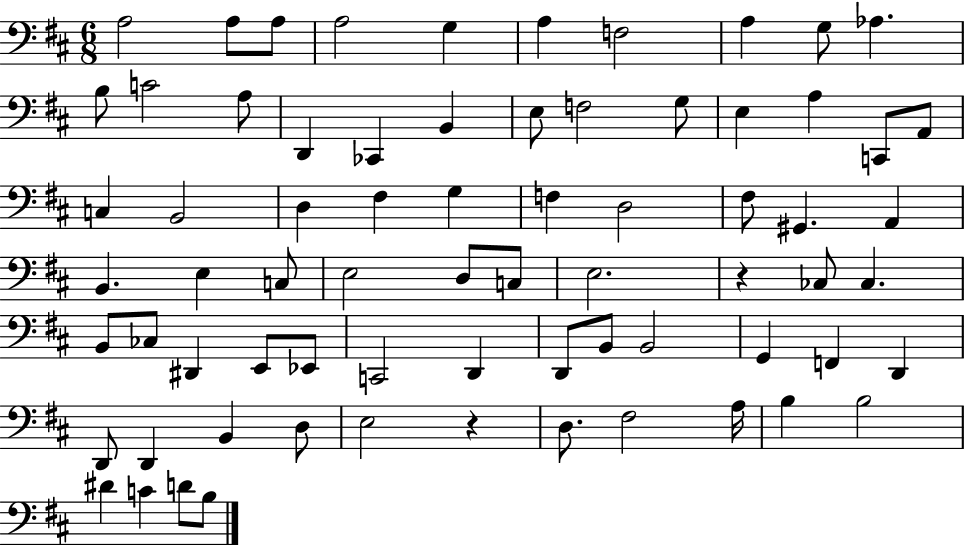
{
  \clef bass
  \numericTimeSignature
  \time 6/8
  \key d \major
  a2 a8 a8 | a2 g4 | a4 f2 | a4 g8 aes4. | \break b8 c'2 a8 | d,4 ces,4 b,4 | e8 f2 g8 | e4 a4 c,8 a,8 | \break c4 b,2 | d4 fis4 g4 | f4 d2 | fis8 gis,4. a,4 | \break b,4. e4 c8 | e2 d8 c8 | e2. | r4 ces8 ces4. | \break b,8 ces8 dis,4 e,8 ees,8 | c,2 d,4 | d,8 b,8 b,2 | g,4 f,4 d,4 | \break d,8 d,4 b,4 d8 | e2 r4 | d8. fis2 a16 | b4 b2 | \break dis'4 c'4 d'8 b8 | \bar "|."
}